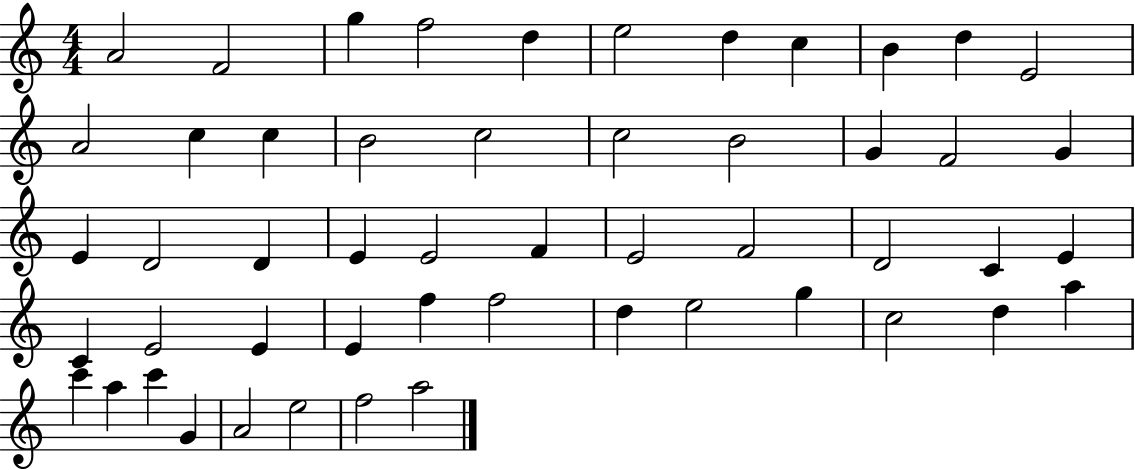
X:1
T:
M:4/4
L:1/8
K:C
A4 F4 | g2 f4 d2 | e4 d2 c2 | B2 d2 E4 |
A4 c2 c2 | B4 c4 | c4 B4 | G2 F4 G2 |
E2 D4 D2 | E2 E4 F2 | E4 F4 | D4 C2 E2 |
C2 E4 E2 | E2 f2 f4 | d2 e4 g2 | c4 d2 a2 |
c'2 a2 c'2 G2 | A4 e4 | f4 a4 |]